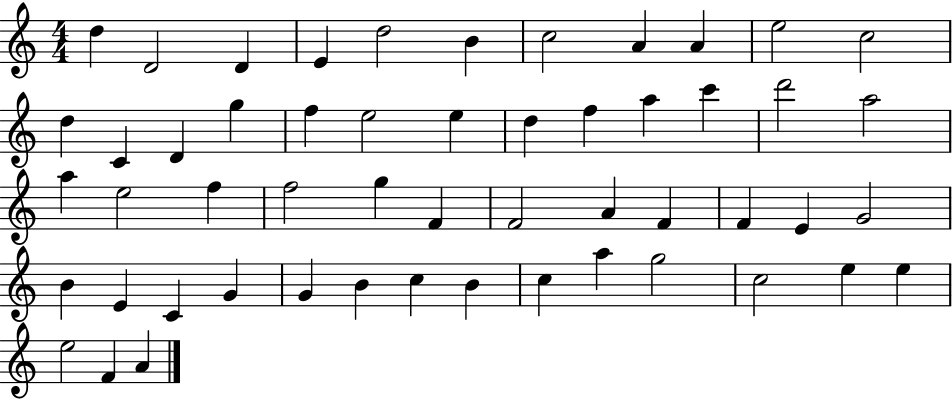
D5/q D4/h D4/q E4/q D5/h B4/q C5/h A4/q A4/q E5/h C5/h D5/q C4/q D4/q G5/q F5/q E5/h E5/q D5/q F5/q A5/q C6/q D6/h A5/h A5/q E5/h F5/q F5/h G5/q F4/q F4/h A4/q F4/q F4/q E4/q G4/h B4/q E4/q C4/q G4/q G4/q B4/q C5/q B4/q C5/q A5/q G5/h C5/h E5/q E5/q E5/h F4/q A4/q